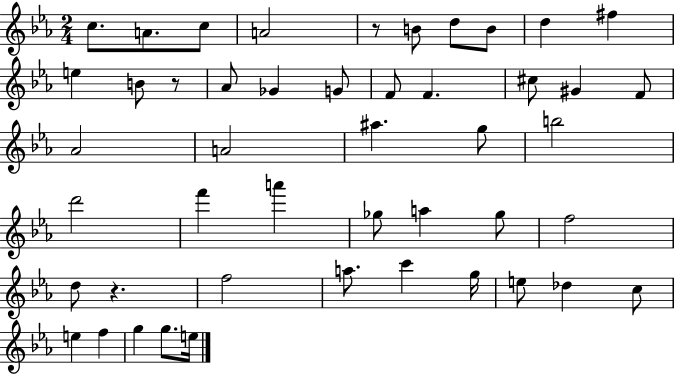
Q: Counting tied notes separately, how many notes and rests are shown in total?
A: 47